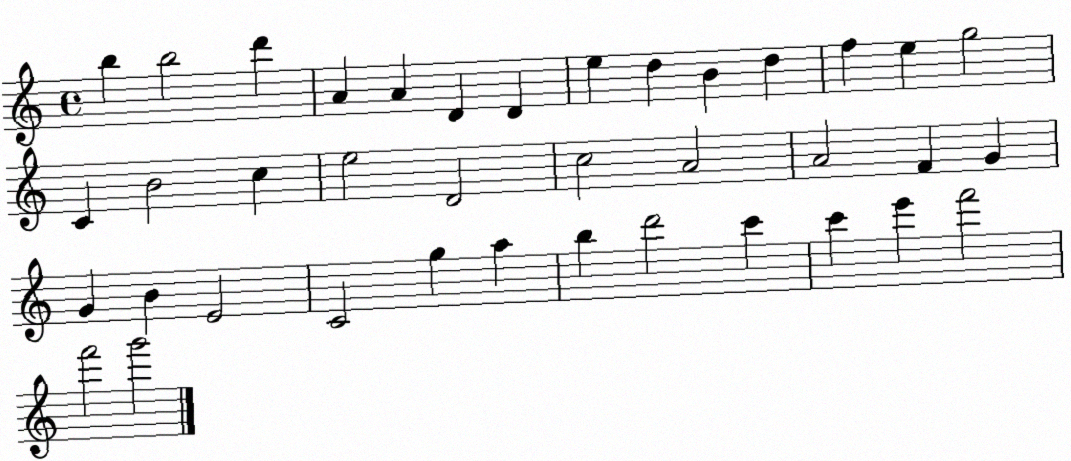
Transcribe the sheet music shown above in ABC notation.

X:1
T:
M:C
L:1/8
K:C
b2 b4 d'2 | A2 A2 D2 D2 | e2 d2 B2 d2 | f2 e2 g4 |
C2 B4 c2 | e4 D4 | c4 A4 | A4 F2 G2 |
G2 B2 E4 | C4 g2 a2 | b2 d'4 c'2 | c'2 e'2 f'4 |
f'4 g'4 |]